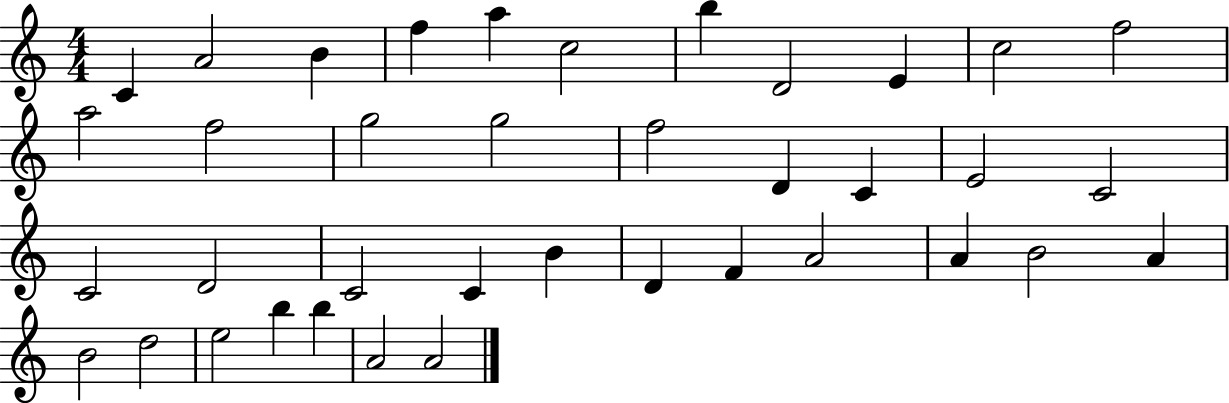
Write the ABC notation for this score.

X:1
T:
M:4/4
L:1/8
K:C
C2 A4 B2 | f2 a2 c4 | b2 D4 E2 | c4 f4 |
a4 f4 | g4 g4 | f4 D2 C2 | E4 C4 |
C4 D4 | C4 C2 B2 | D2 F2 A4 | A2 B4 A2 |
B4 d4 | e4 b2 b2 | A4 A4 |]